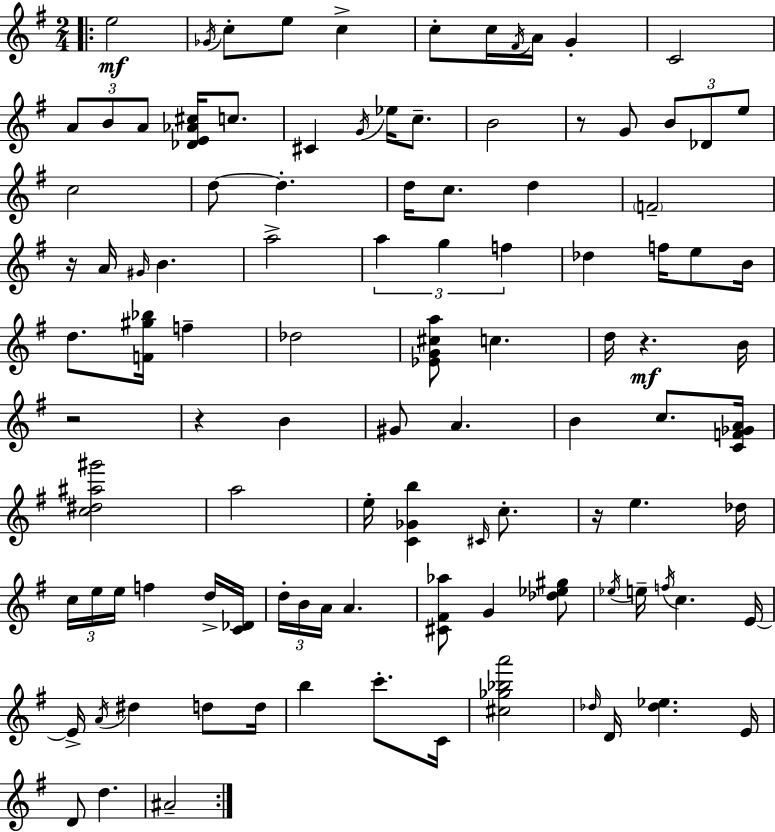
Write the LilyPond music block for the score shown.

{
  \clef treble
  \numericTimeSignature
  \time 2/4
  \key e \minor
  \repeat volta 2 { \bar ".|:" e''2\mf | \acciaccatura { ges'16 } c''8-. e''8 c''4-> | c''8-. c''16 \acciaccatura { fis'16 } a'16 g'4-. | c'2 | \break \tuplet 3/2 { a'8 b'8 a'8 } <des' e' aes' cis''>16 c''8. | cis'4 \acciaccatura { g'16 } ees''16 c''8.-- | b'2 | r8 g'8 \tuplet 3/2 { b'8 des'8 e''8 } | \break c''2 | d''8~ d''4.-. | d''16 c''8. d''4 | \parenthesize f'2-- | \break r16 a'16 \grace { gis'16 } b'4. | a''2-> | \tuplet 3/2 { a''4 g''4 f''4 } | des''4 f''16 e''8 b'16 | \break d''8. <f' gis'' bes''>16 f''4-- | des''2 | <ees' g' cis'' a''>8 c''4. | d''16 r4.\mf b'16 | \break r2 | r4 b'4 | gis'8 a'4. | b'4 c''8. <c' f' ges' a'>16 | \break <c'' dis'' ais'' gis'''>2 | a''2 | e''16-. <c' ges' b''>4 \grace { cis'16 } c''8.-. | r16 e''4. des''16 | \break \tuplet 3/2 { c''16 e''16 e''16 } f''4 d''16-> <c' des'>16 | \tuplet 3/2 { d''16-. b'16 a'16 } a'4. | <cis' fis' aes''>8 g'4 <des'' ees'' gis''>8 | \acciaccatura { ees''16 } e''16-- \acciaccatura { f''16 } c''4. e'16~ | \break e'16-> \acciaccatura { a'16 } dis''4 d''8 d''16 | b''4 c'''8.-. c'16 | <cis'' ges'' bes'' a'''>2 | \grace { des''16 } d'16 <des'' ees''>4. e'16 | \break d'8 d''4. | ais'2-- | }
}